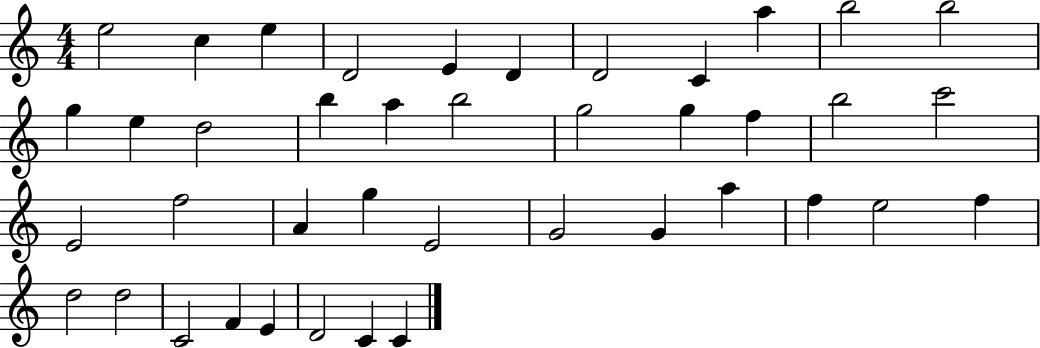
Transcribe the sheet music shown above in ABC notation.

X:1
T:
M:4/4
L:1/8
K:C
e4 c2 e2 | D4 E2 D2 | D4 C2 a2 | b4 b4 |
g2 e2 d4 | b2 a2 b4 | g4 g2 f2 | b4 c'4 |
E4 f4 | A2 g2 E4 | G4 G2 a2 | f2 e4 f2 |
d4 d4 | C4 F2 E2 | D4 C2 C2 |]